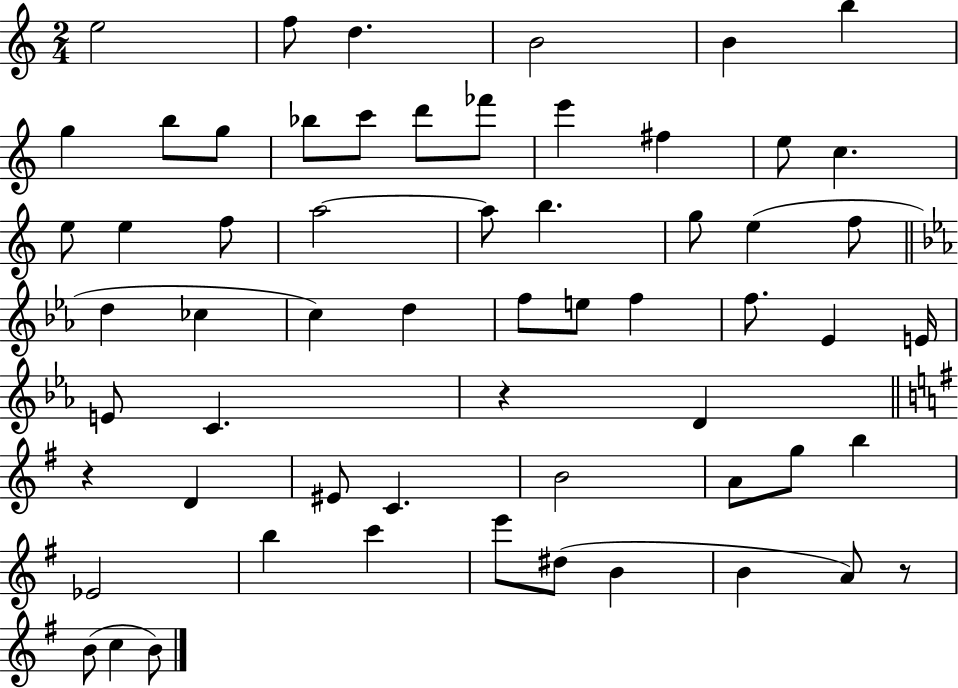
X:1
T:
M:2/4
L:1/8
K:C
e4 | f d3 | B4 | B2 b2 |
g2 b g | _b c' d' _f' | e'2 ^f2 | e c3 |
e e2 f | a4- | a b3 | g (e2 f ||
K:Eb
d2 _c2 | c2) d2 | f =e f2 | f3/2 E2 =E/2 |
=E C3 | z2 D2 ||
K:Em
z2 D2 | ^E C3 | B4 | A g b2 |
_E4 | b2 c'2 | e' (^d B2 | B2 A) z |
(B c2 B) |]